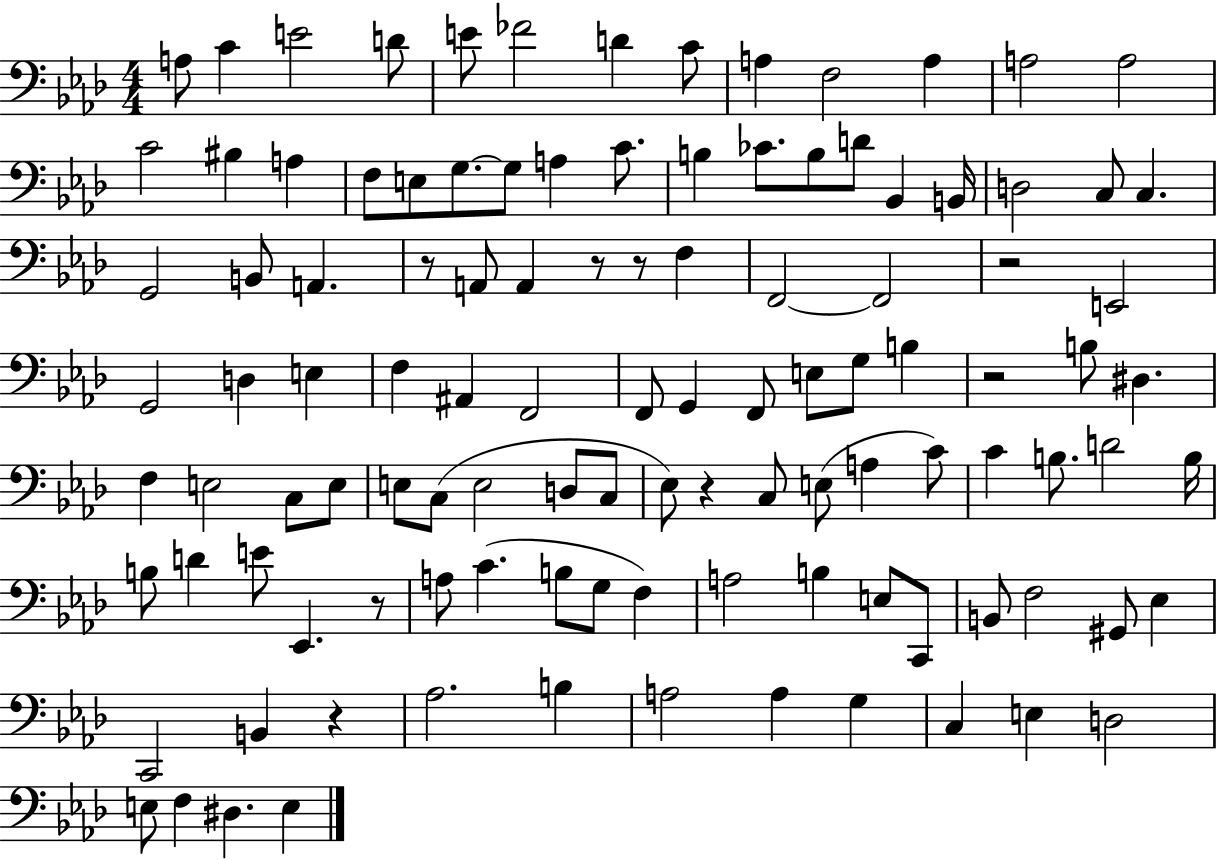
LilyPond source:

{
  \clef bass
  \numericTimeSignature
  \time 4/4
  \key aes \major
  a8 c'4 e'2 d'8 | e'8 fes'2 d'4 c'8 | a4 f2 a4 | a2 a2 | \break c'2 bis4 a4 | f8 e8 g8.~ g8 a4 c'8. | b4 ces'8. b8 d'8 bes,4 b,16 | d2 c8 c4. | \break g,2 b,8 a,4. | r8 a,8 a,4 r8 r8 f4 | f,2~ f,2 | r2 e,2 | \break g,2 d4 e4 | f4 ais,4 f,2 | f,8 g,4 f,8 e8 g8 b4 | r2 b8 dis4. | \break f4 e2 c8 e8 | e8 c8( e2 d8 c8 | ees8) r4 c8 e8( a4 c'8) | c'4 b8. d'2 b16 | \break b8 d'4 e'8 ees,4. r8 | a8 c'4.( b8 g8 f4) | a2 b4 e8 c,8 | b,8 f2 gis,8 ees4 | \break c,2 b,4 r4 | aes2. b4 | a2 a4 g4 | c4 e4 d2 | \break e8 f4 dis4. e4 | \bar "|."
}